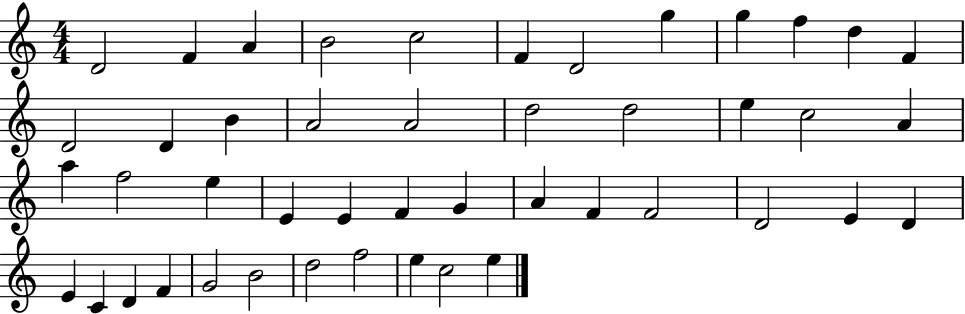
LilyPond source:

{
  \clef treble
  \numericTimeSignature
  \time 4/4
  \key c \major
  d'2 f'4 a'4 | b'2 c''2 | f'4 d'2 g''4 | g''4 f''4 d''4 f'4 | \break d'2 d'4 b'4 | a'2 a'2 | d''2 d''2 | e''4 c''2 a'4 | \break a''4 f''2 e''4 | e'4 e'4 f'4 g'4 | a'4 f'4 f'2 | d'2 e'4 d'4 | \break e'4 c'4 d'4 f'4 | g'2 b'2 | d''2 f''2 | e''4 c''2 e''4 | \break \bar "|."
}